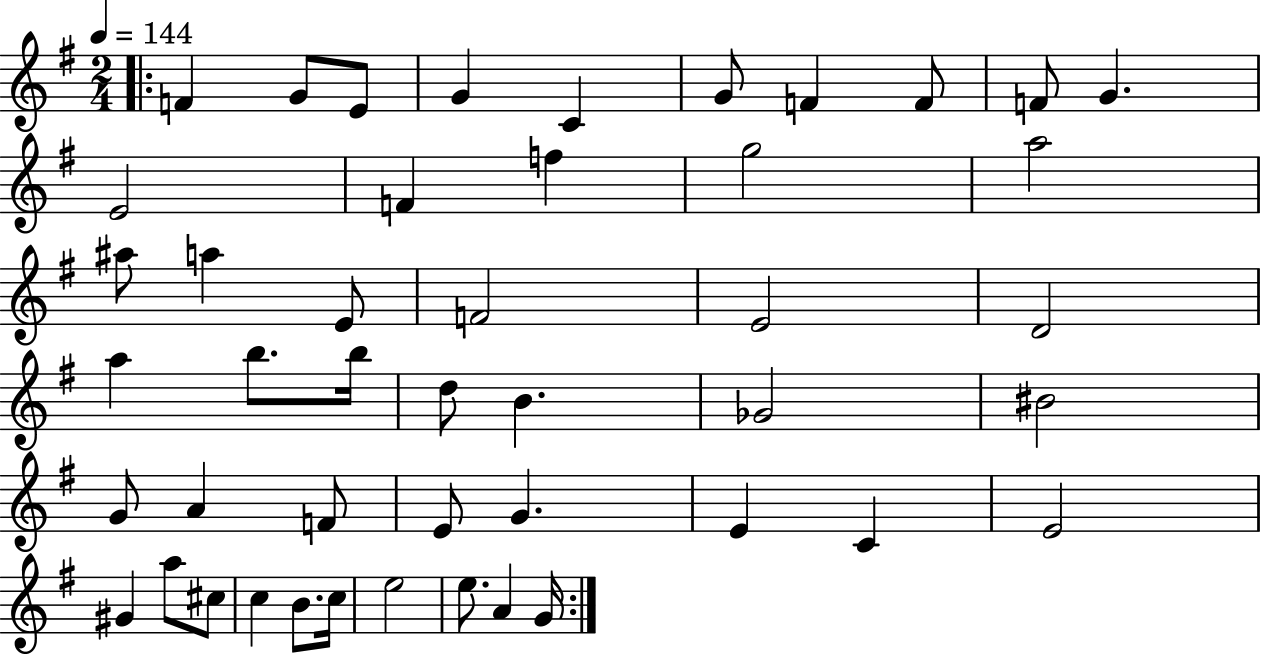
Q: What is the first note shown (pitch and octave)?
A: F4